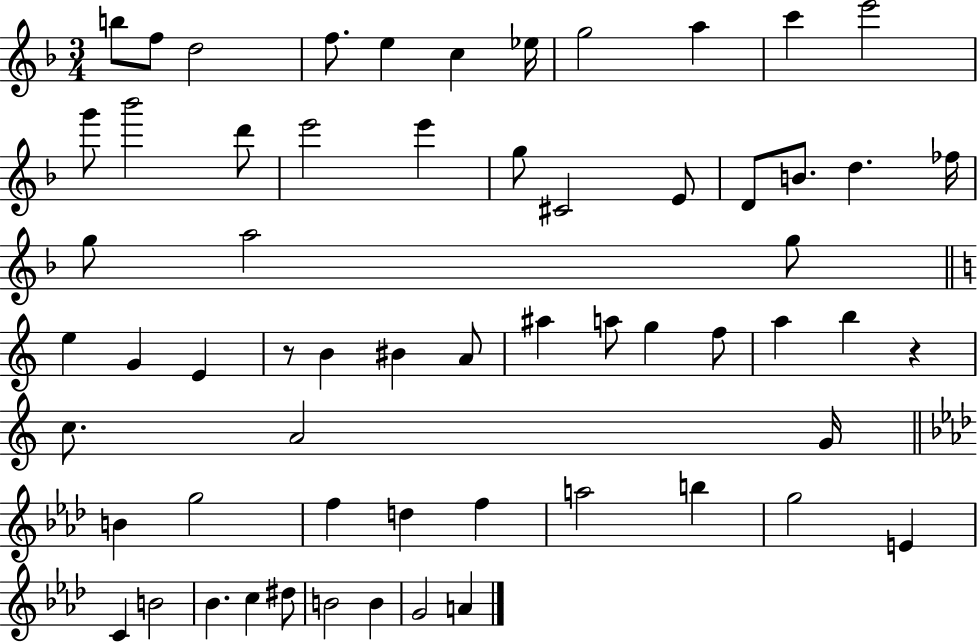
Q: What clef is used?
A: treble